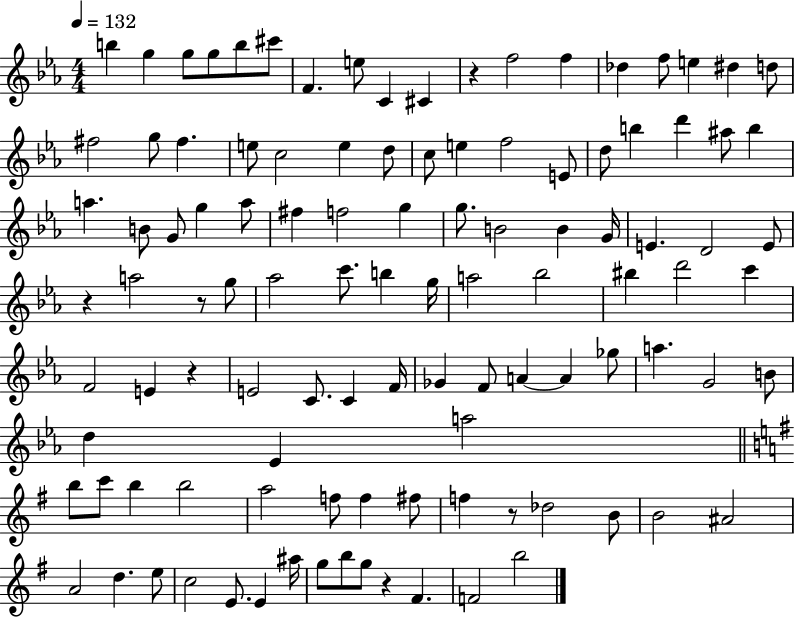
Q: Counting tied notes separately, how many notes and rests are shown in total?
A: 108